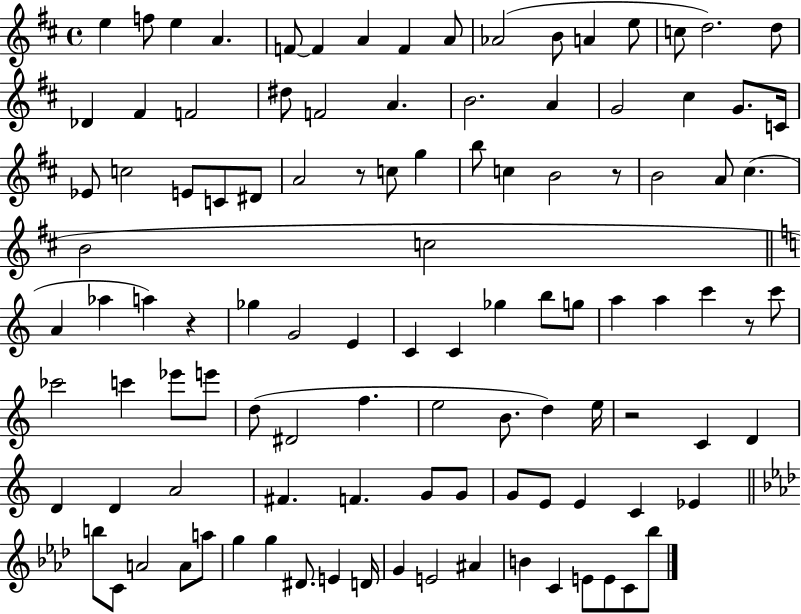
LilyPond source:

{
  \clef treble
  \time 4/4
  \defaultTimeSignature
  \key d \major
  e''4 f''8 e''4 a'4. | f'8~ f'4 a'4 f'4 a'8 | aes'2( b'8 a'4 e''8 | c''8 d''2.) d''8 | \break des'4 fis'4 f'2 | dis''8 f'2 a'4. | b'2. a'4 | g'2 cis''4 g'8. c'16 | \break ees'8 c''2 e'8 c'8 dis'8 | a'2 r8 c''8 g''4 | b''8 c''4 b'2 r8 | b'2 a'8 cis''4.( | \break b'2 c''2 | \bar "||" \break \key c \major a'4 aes''4 a''4) r4 | ges''4 g'2 e'4 | c'4 c'4 ges''4 b''8 g''8 | a''4 a''4 c'''4 r8 c'''8 | \break ces'''2 c'''4 ees'''8 e'''8 | d''8( dis'2 f''4. | e''2 b'8. d''4) e''16 | r2 c'4 d'4 | \break d'4 d'4 a'2 | fis'4. f'4. g'8 g'8 | g'8 e'8 e'4 c'4 ees'4 | \bar "||" \break \key f \minor b''8 c'8 a'2 a'8 a''8 | g''4 g''4 dis'8. e'4 d'16 | g'4 e'2 ais'4 | b'4 c'4 e'8 e'8 c'8 bes''8 | \break \bar "|."
}